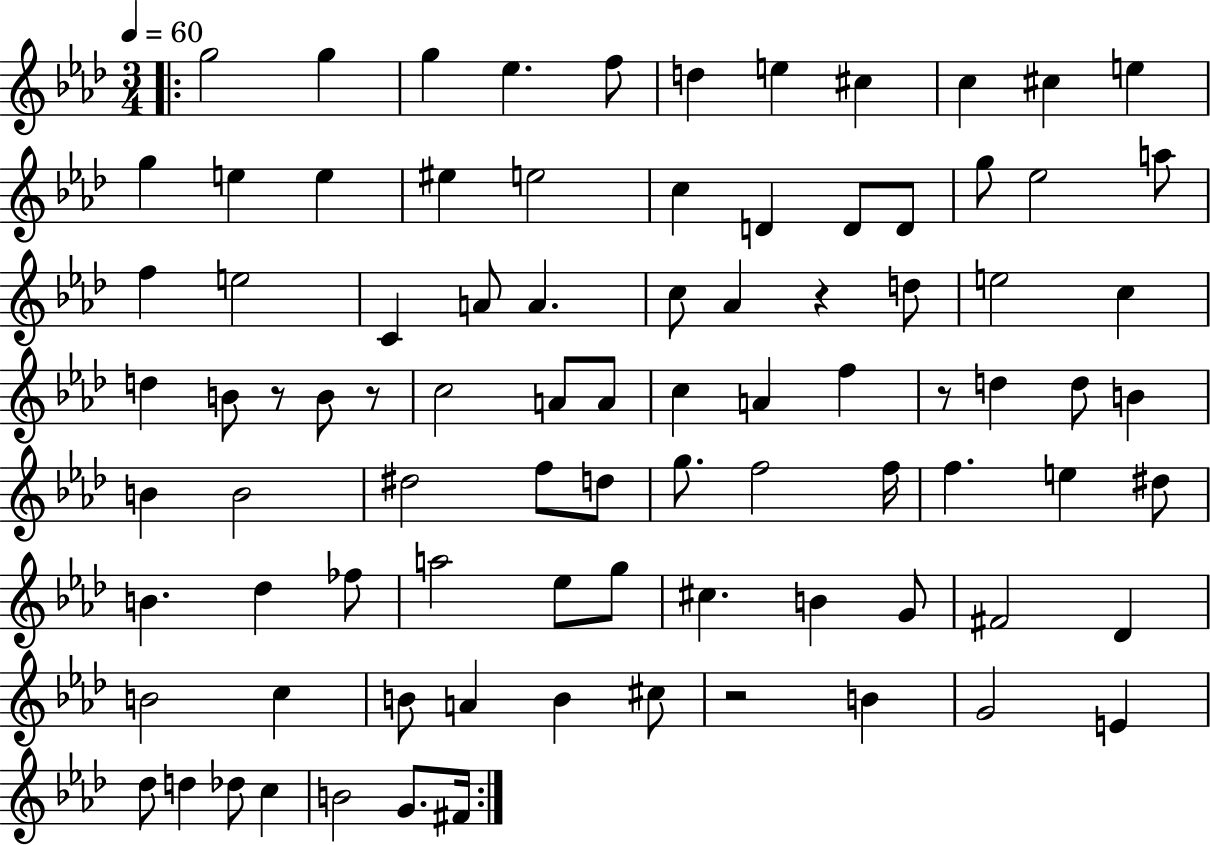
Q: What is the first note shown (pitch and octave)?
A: G5